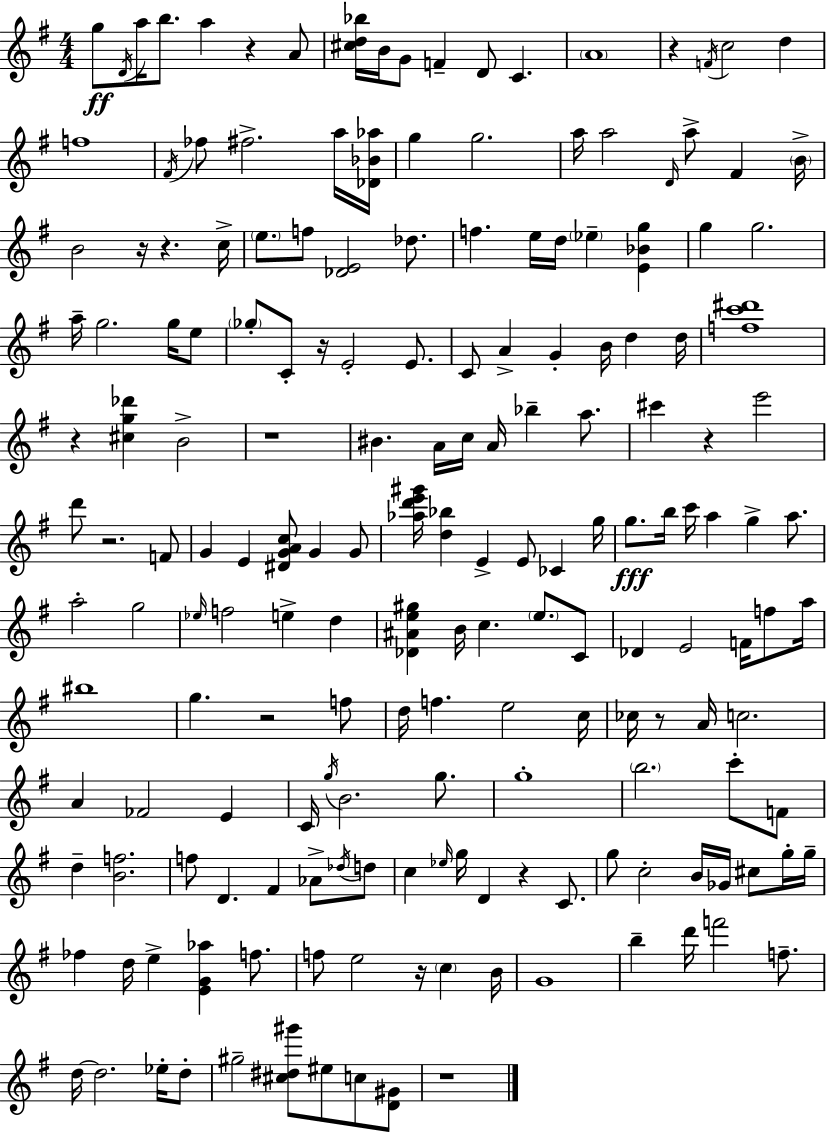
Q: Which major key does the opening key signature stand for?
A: G major